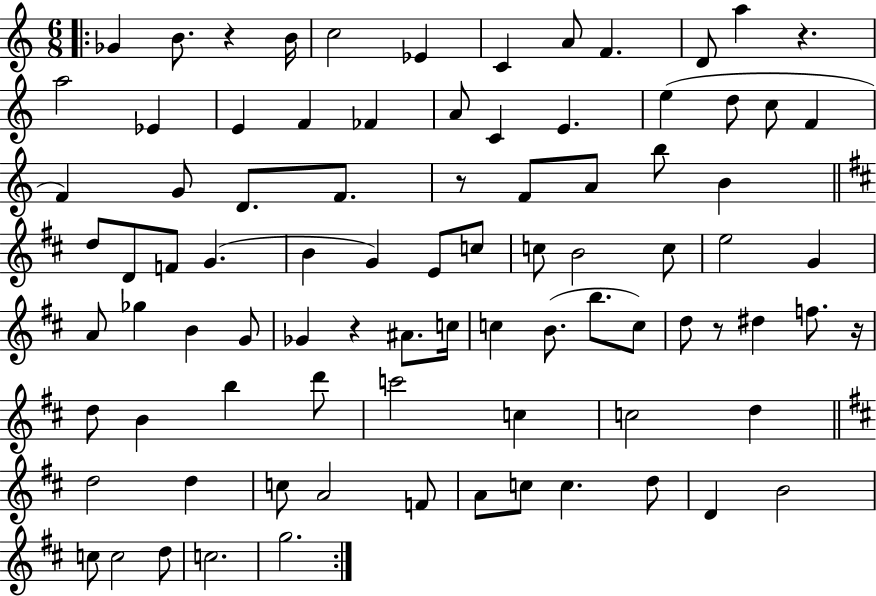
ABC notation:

X:1
T:
M:6/8
L:1/8
K:C
|: _G2 B3/2 z2 B/2 | c4 _E2 | C2 A F3 | D a2 z3 |
a4 _E2 | E2 F2 _F2 | A C2 E3 | (e2 d c F2 |
F2) G D3/2 F3/2 | z F A b B2 ||
K:D
d D =F (G3 | B2 G2) E =c | =c B4 =c | e4 G2 |
A _g2 B2 =G | _G2 z2 ^A3/2 =c/2 | =c2 (B3/2 b3/2 =c) | d z ^d2 =f3/2 z/2 |
d B2 b2 d' | =c'4 =c2 | =c4 d2 ||
K:D
d4 d2 | =c A4 =F | A =c =c3 d | D2 B4 |
=c =c4 d | =c6 | g6 :|